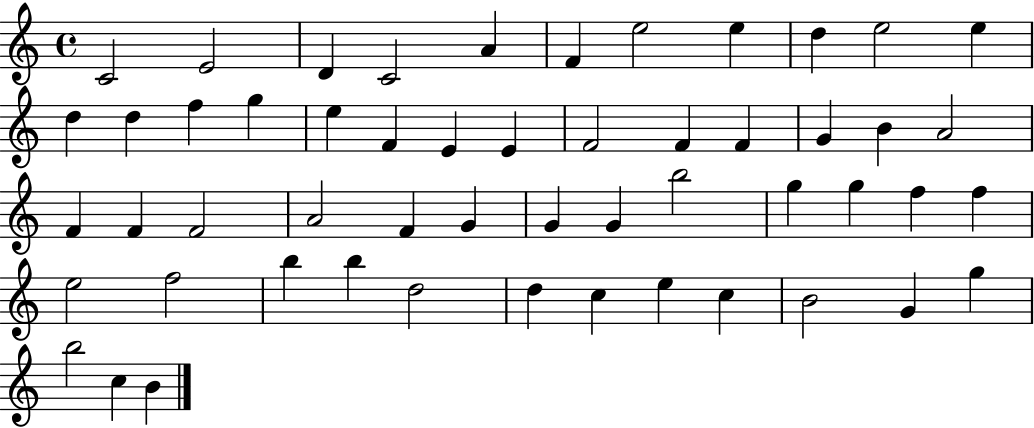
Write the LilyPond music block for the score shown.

{
  \clef treble
  \time 4/4
  \defaultTimeSignature
  \key c \major
  c'2 e'2 | d'4 c'2 a'4 | f'4 e''2 e''4 | d''4 e''2 e''4 | \break d''4 d''4 f''4 g''4 | e''4 f'4 e'4 e'4 | f'2 f'4 f'4 | g'4 b'4 a'2 | \break f'4 f'4 f'2 | a'2 f'4 g'4 | g'4 g'4 b''2 | g''4 g''4 f''4 f''4 | \break e''2 f''2 | b''4 b''4 d''2 | d''4 c''4 e''4 c''4 | b'2 g'4 g''4 | \break b''2 c''4 b'4 | \bar "|."
}